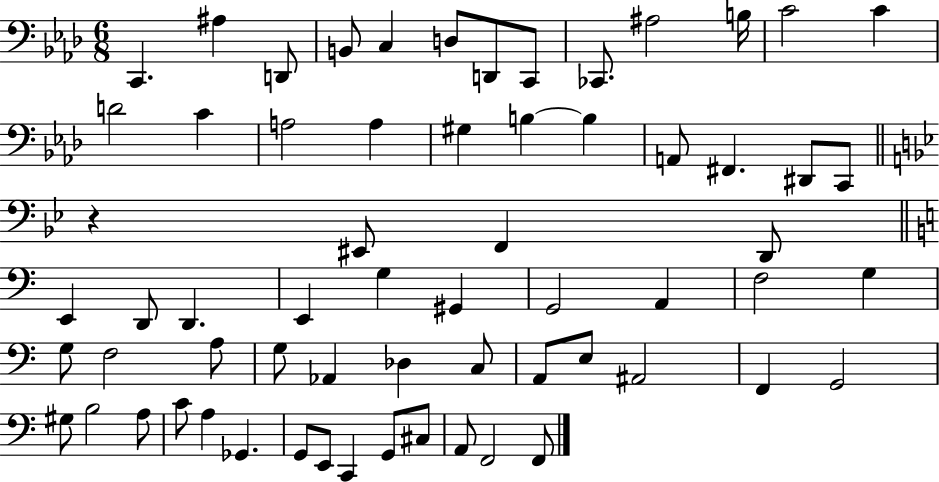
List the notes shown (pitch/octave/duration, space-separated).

C2/q. A#3/q D2/e B2/e C3/q D3/e D2/e C2/e Cb2/e. A#3/h B3/s C4/h C4/q D4/h C4/q A3/h A3/q G#3/q B3/q B3/q A2/e F#2/q. D#2/e C2/e R/q E#2/e F2/q D2/e E2/q D2/e D2/q. E2/q G3/q G#2/q G2/h A2/q F3/h G3/q G3/e F3/h A3/e G3/e Ab2/q Db3/q C3/e A2/e E3/e A#2/h F2/q G2/h G#3/e B3/h A3/e C4/e A3/q Gb2/q. G2/e E2/e C2/q G2/e C#3/e A2/e F2/h F2/e